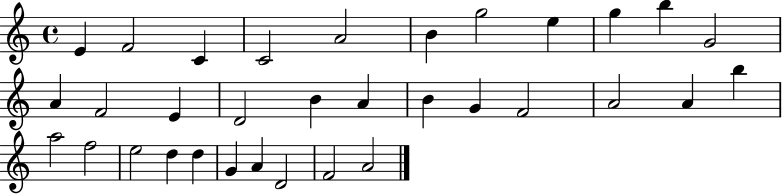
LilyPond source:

{
  \clef treble
  \time 4/4
  \defaultTimeSignature
  \key c \major
  e'4 f'2 c'4 | c'2 a'2 | b'4 g''2 e''4 | g''4 b''4 g'2 | \break a'4 f'2 e'4 | d'2 b'4 a'4 | b'4 g'4 f'2 | a'2 a'4 b''4 | \break a''2 f''2 | e''2 d''4 d''4 | g'4 a'4 d'2 | f'2 a'2 | \break \bar "|."
}